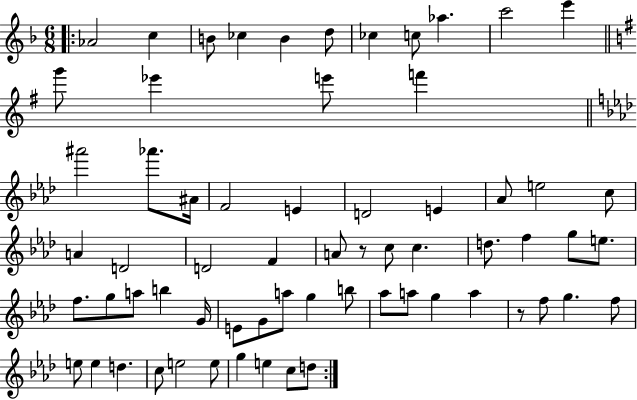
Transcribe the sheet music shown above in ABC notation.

X:1
T:
M:6/8
L:1/8
K:F
|: _A4 c2 | =B _c2 =B2 d | _c2 =c _a3 | c'4 e'2 ||
K:G
g' _e'2 =e' =f'2 ||
K:Ab
^a'4 _a'3/2 ^A/2 | F4 =E2 | =D4 =E2 | A =e4 c |
=A2 =D4 | =D4 F2 | =A z c c3 | =d3/2 f2 g =e3/2 |
f3/2 g =a =b2 G/2 | =E G =a g2 =b | a =a g2 =a2 | z f g3 f |
=e =e2 =d3 | c =e4 =e | g2 =e2 c =d :|